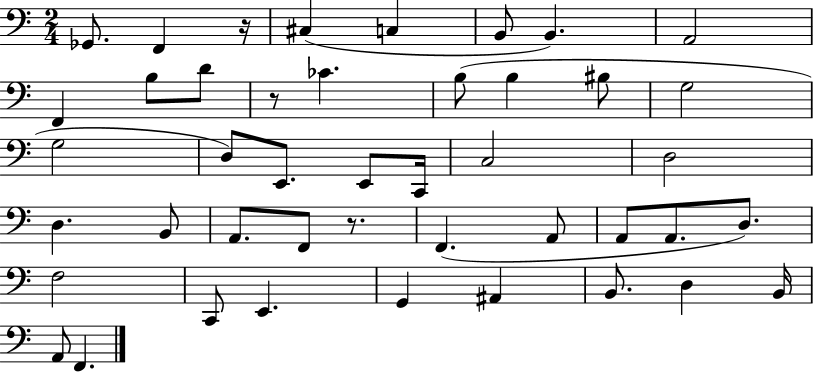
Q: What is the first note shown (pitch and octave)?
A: Gb2